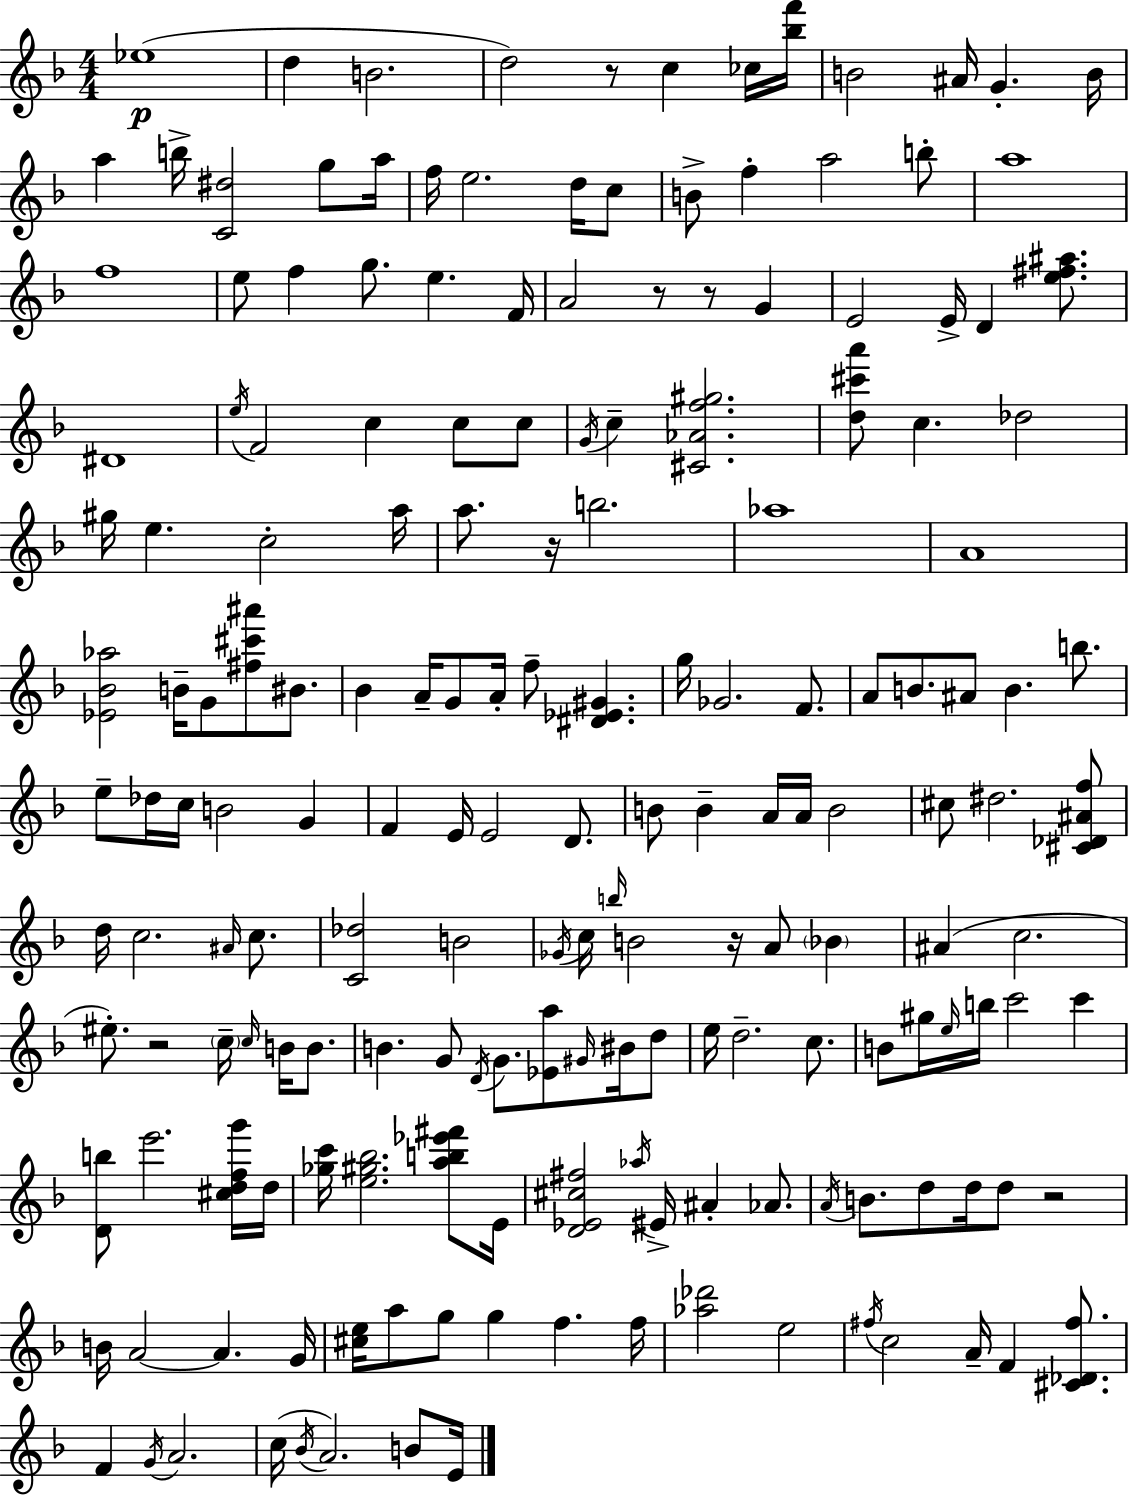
{
  \clef treble
  \numericTimeSignature
  \time 4/4
  \key f \major
  ees''1(\p | d''4 b'2. | d''2) r8 c''4 ces''16 <bes'' f'''>16 | b'2 ais'16 g'4.-. b'16 | \break a''4 b''16-> <c' dis''>2 g''8 a''16 | f''16 e''2. d''16 c''8 | b'8-> f''4-. a''2 b''8-. | a''1 | \break f''1 | e''8 f''4 g''8. e''4. f'16 | a'2 r8 r8 g'4 | e'2 e'16-> d'4 <e'' fis'' ais''>8. | \break dis'1 | \acciaccatura { e''16 } f'2 c''4 c''8 c''8 | \acciaccatura { g'16 } c''4-- <cis' aes' f'' gis''>2. | <d'' cis''' a'''>8 c''4. des''2 | \break gis''16 e''4. c''2-. a''16 | a''8. r16 b''2. | aes''1 | a'1 | \break <ees' bes' aes''>2 b'16-- g'8 <fis'' cis''' ais'''>8 bis'8. | bes'4 a'16-- g'8 a'16-. f''8-- <dis' ees' gis'>4. | g''16 ges'2. f'8. | a'8 b'8. ais'8 b'4. b''8. | \break e''8-- des''16 c''16 b'2 g'4 | f'4 e'16 e'2 d'8. | b'8 b'4-- a'16 a'16 b'2 | cis''8 dis''2. <cis' des' ais' f''>8 | \break d''16 c''2. \grace { ais'16 } c''8. | <c' des''>2 b'2 | \acciaccatura { ges'16 } c''16 \grace { b''16 } b'2 r16 a'8 \parenthesize bes'4 | ais'4( c''2. | \break eis''8.-.) r2 \parenthesize c''16-- \grace { c''16 } b'16 b'8. | b'4. g'8 \acciaccatura { d'16 } g'8. <ees' a''>8 \grace { gis'16 } bis'16 d''8 | e''16 d''2.-- c''8. | b'8 gis''16 \grace { e''16 } b''16 c'''2 c'''4 | \break <d' b''>8 e'''2. <cis'' d'' f'' g'''>16 d''16 | <ges'' c'''>16 <e'' gis'' bes''>2. <a'' b'' ees''' fis'''>8 e'16 | <d' ees' cis'' fis''>2 \acciaccatura { aes''16 } eis'16-> ais'4-. aes'8. | \acciaccatura { a'16 } b'8. d''8 d''16 d''8 r2 | \break b'16 a'2~ a'4. g'16 | <cis'' e''>16 a''8 g''8 g''4 f''4. f''16 | <aes'' des'''>2 e''2 | \acciaccatura { fis''16 } c''2 a'16-- f'4 <cis' des' fis''>8. | \break f'4 \acciaccatura { g'16 } a'2. | c''16( \acciaccatura { bes'16 } a'2.) b'8 e'16 | \bar "|."
}